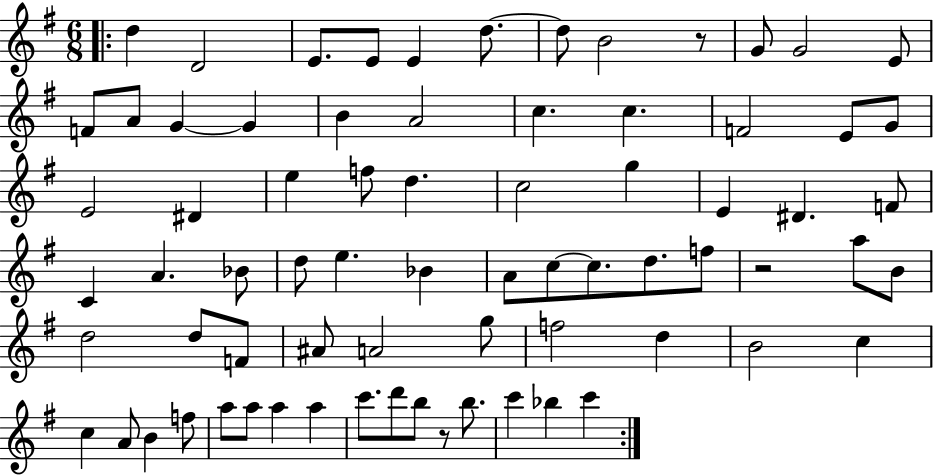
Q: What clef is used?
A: treble